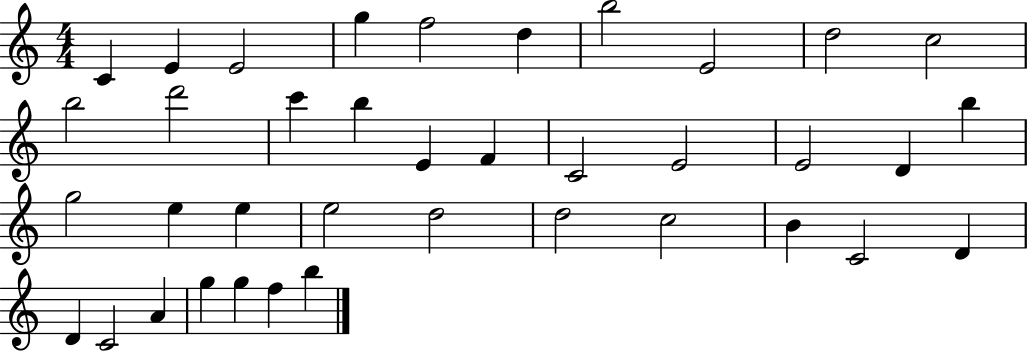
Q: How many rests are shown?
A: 0